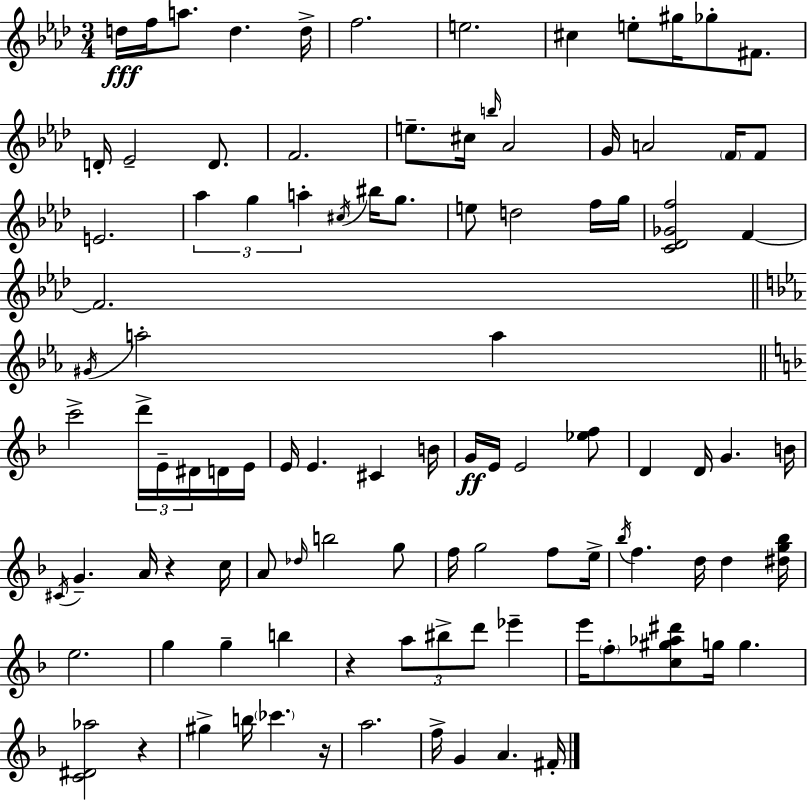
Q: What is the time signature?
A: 3/4